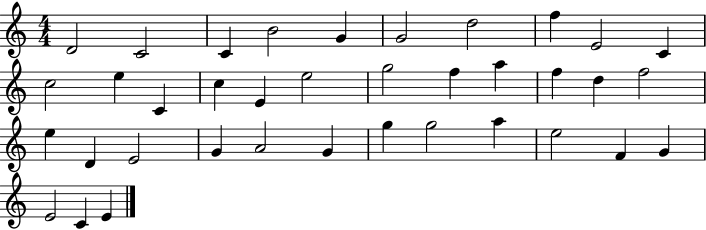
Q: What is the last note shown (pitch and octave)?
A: E4